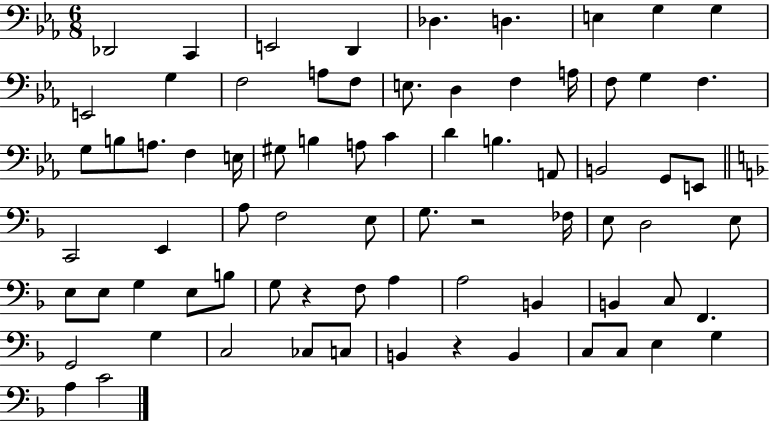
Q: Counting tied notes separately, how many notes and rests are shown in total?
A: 75